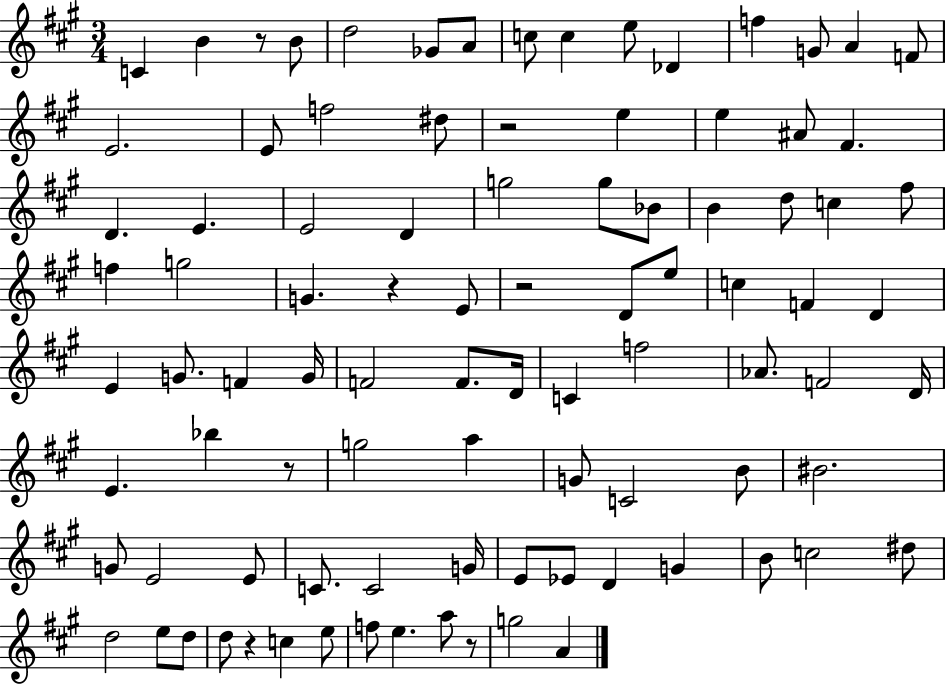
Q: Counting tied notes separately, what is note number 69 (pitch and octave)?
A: E4